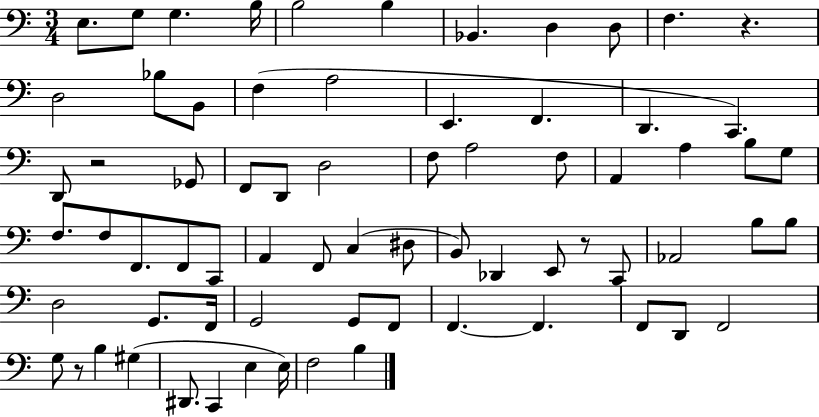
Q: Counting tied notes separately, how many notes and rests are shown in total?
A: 71